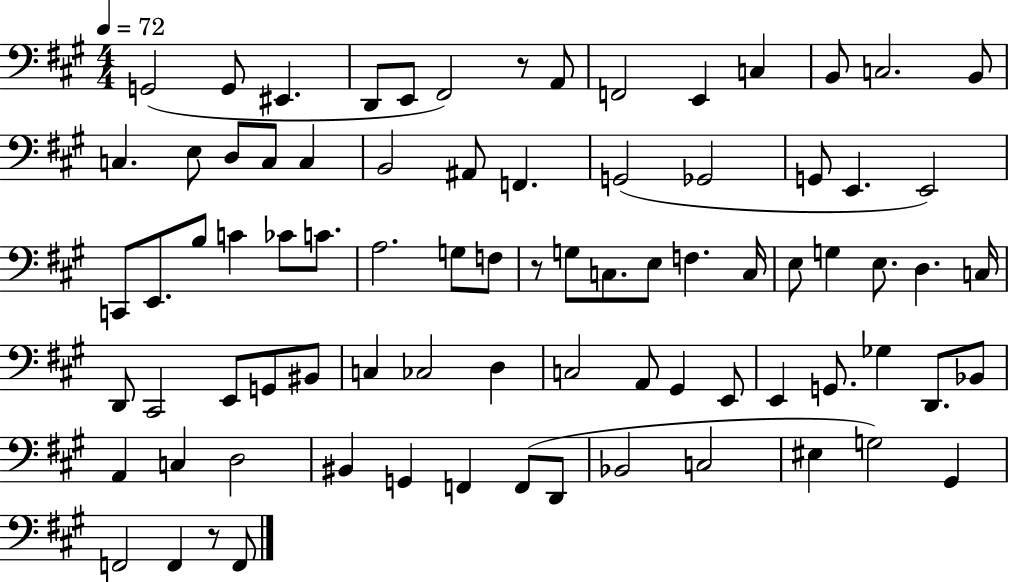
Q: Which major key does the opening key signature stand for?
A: A major